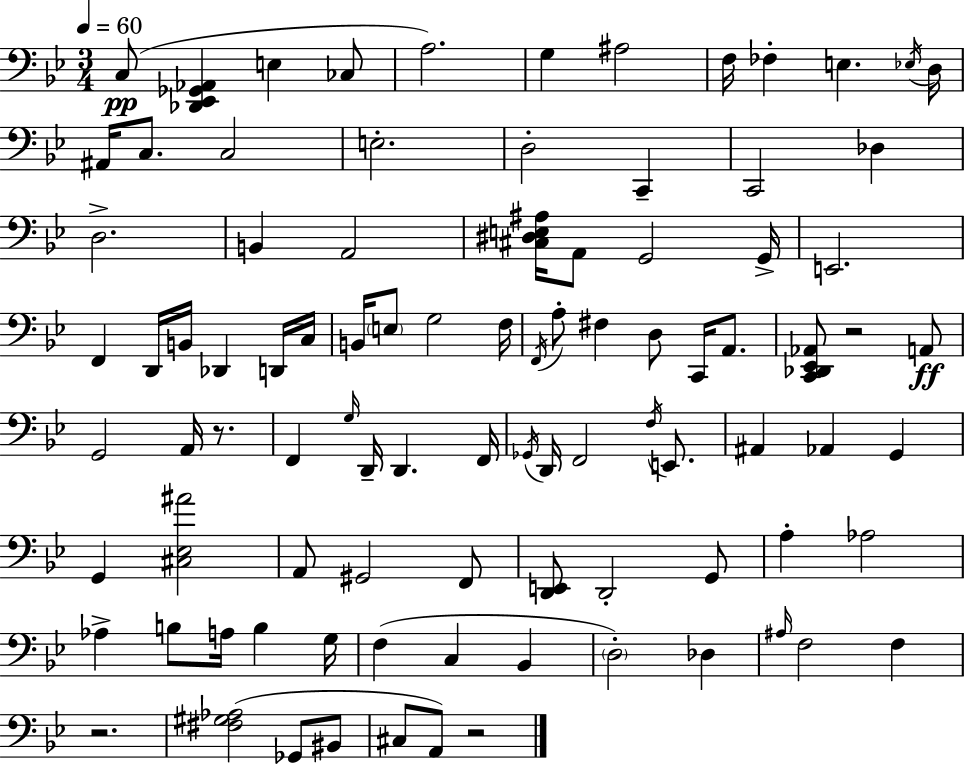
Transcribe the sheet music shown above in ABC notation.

X:1
T:
M:3/4
L:1/8
Q:1/4=60
K:Gm clef=bass
(!pp!C, [_D,,E,,_G,,_A,,]2 =E,2 _C, | A,6) | G,2 ^A,4 | F,/2 ._F,2 =E,3 {/_E,/2} D,/2 |
^A,,/2 C,3/2 C,4 | .=E,6 | .D,4 !tenuto!C,,2 | C,,4 _D,2 |
!accent!D,6 | =B,,2 A,,4 | [^C,^D,=E,^A,]/2 =A,, G,,4 !accent!G,,/2 | =E,,6 |
F,,2 D,,/2 =B,,/2 _D,,2 =D,,/2 C,/2 | =B,,/2 =E, G,4 F,/2 | {/F,,/2} .A, ^F,2 D, C,,/2 A,,3/2 | [C,,_D,,E,,_A,,] z4 !ff!=A,, |
G,,4 A,,/2 z3/2 | F,,2 {G,/2} !tenuto!D,,/2 D,,3 F,,/2 | {/_G,,/2} D,,/2 F,,4 {/F,/2} =E,,3/2 | ^A,,2 _A,,2 G,,2 |
G,,2 [^C,E,^A]4 | A,, ^G,,4 F,, | [D,,=E,,] .D,,4 G,, | .A,2 _A,4 |
!accent!_A,2 =B, =A,/2 =B,2 G,/2 | (F,2 C,2 B,,2 | .D,4) _D,2 | {^A,/2} F,4 F,2 |
z6 | ([^F,^G,_A,]4 _G,, ^B,, | ^C, A,,) z4 |]